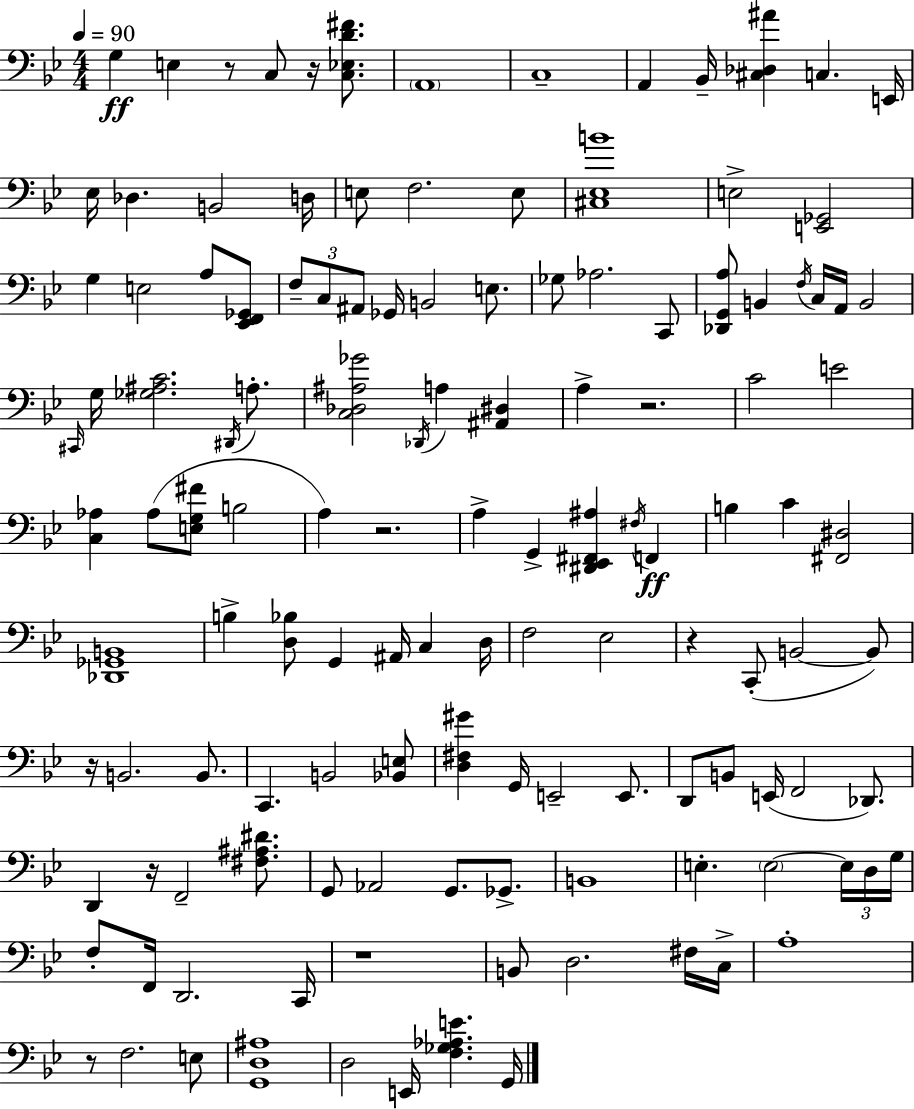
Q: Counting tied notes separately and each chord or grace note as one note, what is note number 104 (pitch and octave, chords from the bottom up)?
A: G3